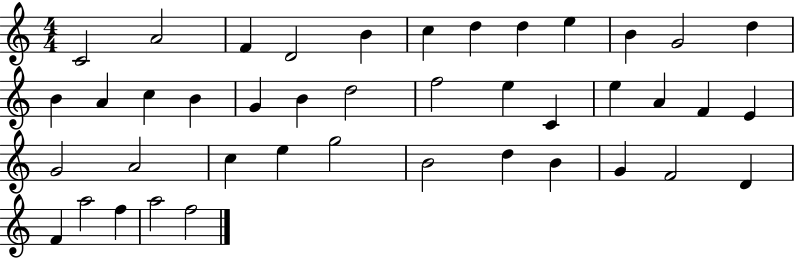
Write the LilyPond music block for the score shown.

{
  \clef treble
  \numericTimeSignature
  \time 4/4
  \key c \major
  c'2 a'2 | f'4 d'2 b'4 | c''4 d''4 d''4 e''4 | b'4 g'2 d''4 | \break b'4 a'4 c''4 b'4 | g'4 b'4 d''2 | f''2 e''4 c'4 | e''4 a'4 f'4 e'4 | \break g'2 a'2 | c''4 e''4 g''2 | b'2 d''4 b'4 | g'4 f'2 d'4 | \break f'4 a''2 f''4 | a''2 f''2 | \bar "|."
}